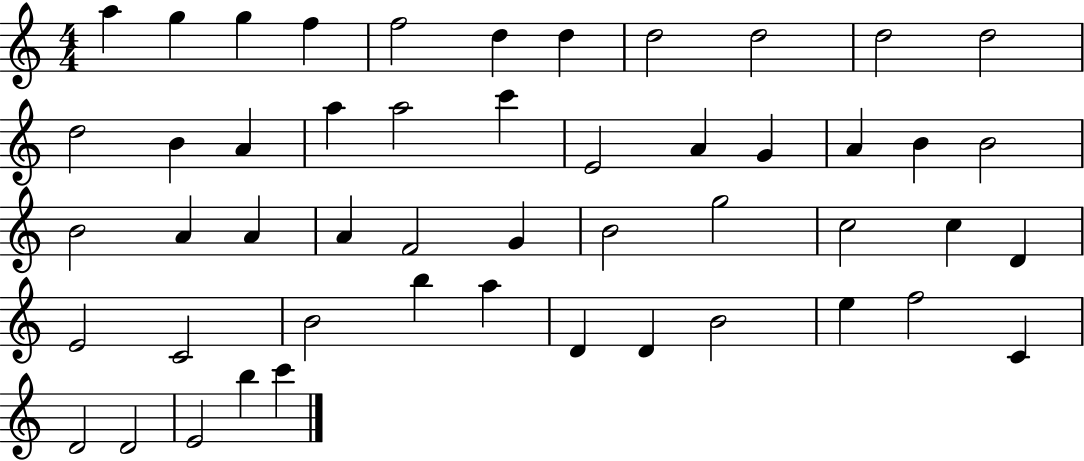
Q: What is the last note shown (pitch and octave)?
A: C6